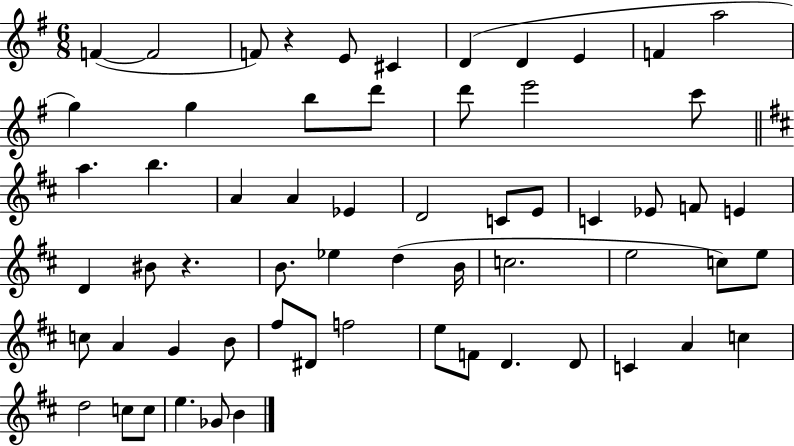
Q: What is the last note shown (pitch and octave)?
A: B4